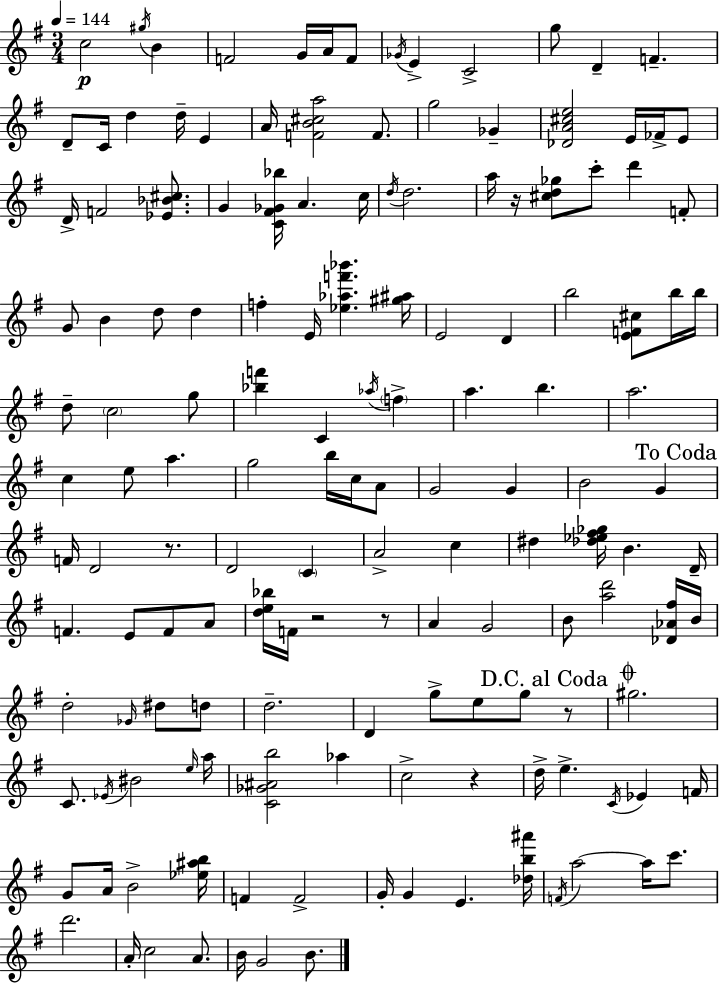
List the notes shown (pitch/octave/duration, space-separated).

C5/h {G#5/s} B4/q F4/h G4/s A4/s F4/e {Gb4/s} E4/q C4/h G5/e D4/q F4/q. D4/e C4/s D5/q D5/s E4/q A4/s [F4,B4,C#5,A5]/h F4/e. G5/h Gb4/q [Db4,A4,C#5,E5]/h E4/s Fb4/s E4/e D4/s F4/h [Eb4,Bb4,C#5]/e. G4/q [C4,F#4,Gb4,Bb5]/s A4/q. C5/s {D5/s} D5/h. A5/s R/s [C#5,D5,Gb5]/e C6/e D6/q F4/e G4/e B4/q D5/e D5/q F5/q E4/s [Eb5,Ab5,F6,Bb6]/q. [G#5,A#5]/s E4/h D4/q B5/h [E4,F4,C#5]/e B5/s B5/s D5/e C5/h G5/e [Bb5,F6]/q C4/q {Ab5/s} F5/q A5/q. B5/q. A5/h. C5/q E5/e A5/q. G5/h B5/s C5/s A4/e G4/h G4/q B4/h G4/q F4/s D4/h R/e. D4/h C4/q A4/h C5/q D#5/q [Db5,Eb5,F#5,Gb5]/s B4/q. D4/s F4/q. E4/e F4/e A4/e [D5,E5,Bb5]/s F4/s R/h R/e A4/q G4/h B4/e [A5,D6]/h [Db4,Ab4,F#5]/s B4/s D5/h {Gb4/s} D#5/e D5/e D5/h. D4/q G5/e E5/e G5/e R/e G#5/h. C4/e. {Eb4/s} B#4/h {E5/s} A5/s [C4,Gb4,A#4,B5]/h Ab5/q C5/h R/q D5/s E5/q. {C4/s} Eb4/q F4/s G4/e A4/s B4/h [Eb5,A#5,B5]/s F4/q F4/h G4/s G4/q E4/q. [Db5,B5,A#6]/s {F4/s} A5/h A5/s C6/e. D6/h. A4/s C5/h A4/e. B4/s G4/h B4/e.